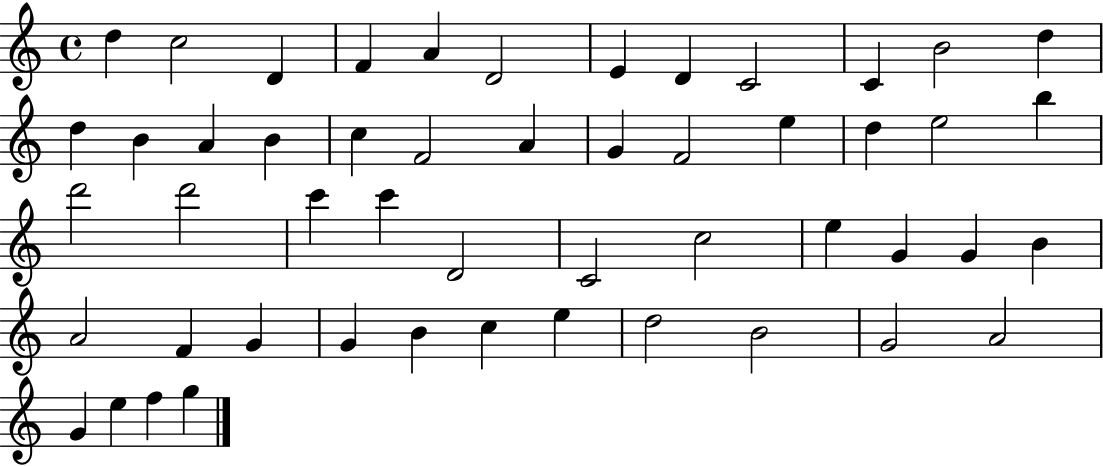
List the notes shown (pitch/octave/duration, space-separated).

D5/q C5/h D4/q F4/q A4/q D4/h E4/q D4/q C4/h C4/q B4/h D5/q D5/q B4/q A4/q B4/q C5/q F4/h A4/q G4/q F4/h E5/q D5/q E5/h B5/q D6/h D6/h C6/q C6/q D4/h C4/h C5/h E5/q G4/q G4/q B4/q A4/h F4/q G4/q G4/q B4/q C5/q E5/q D5/h B4/h G4/h A4/h G4/q E5/q F5/q G5/q